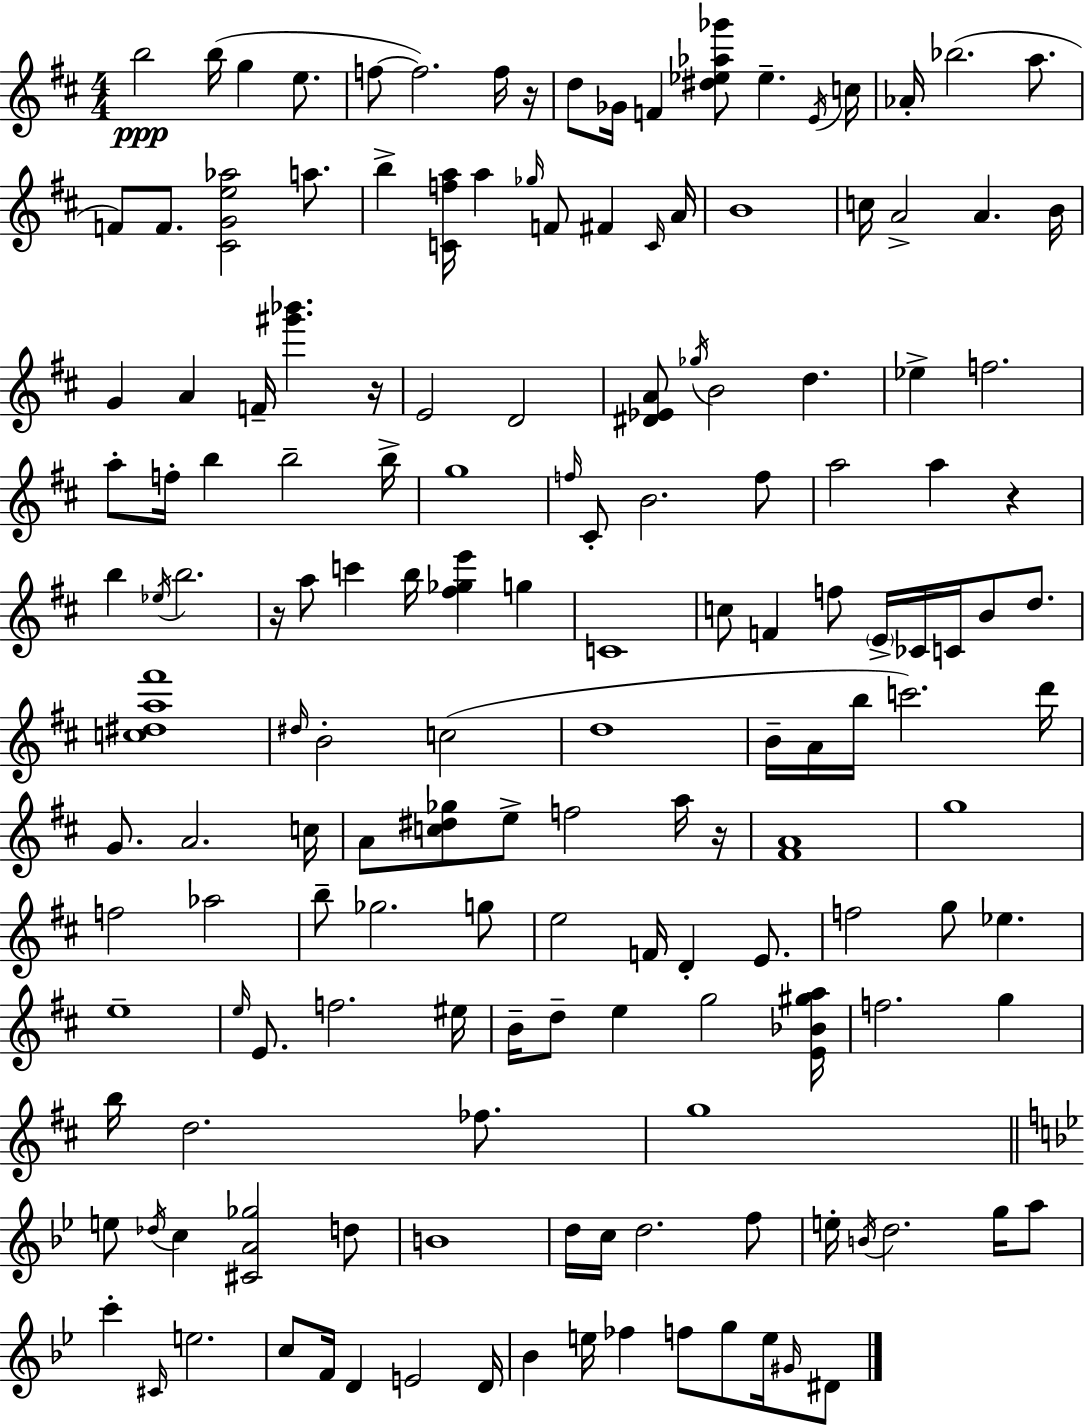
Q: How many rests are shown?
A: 5